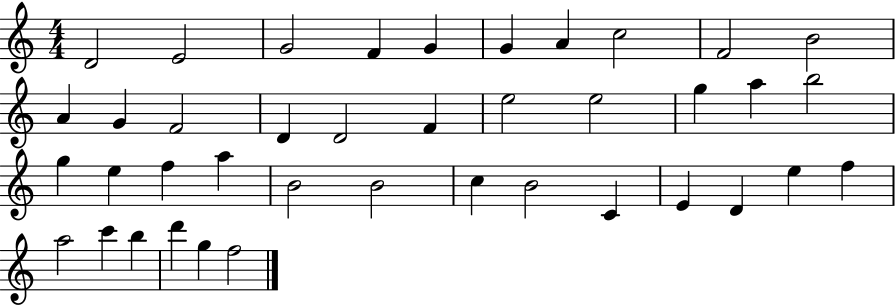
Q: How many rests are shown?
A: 0